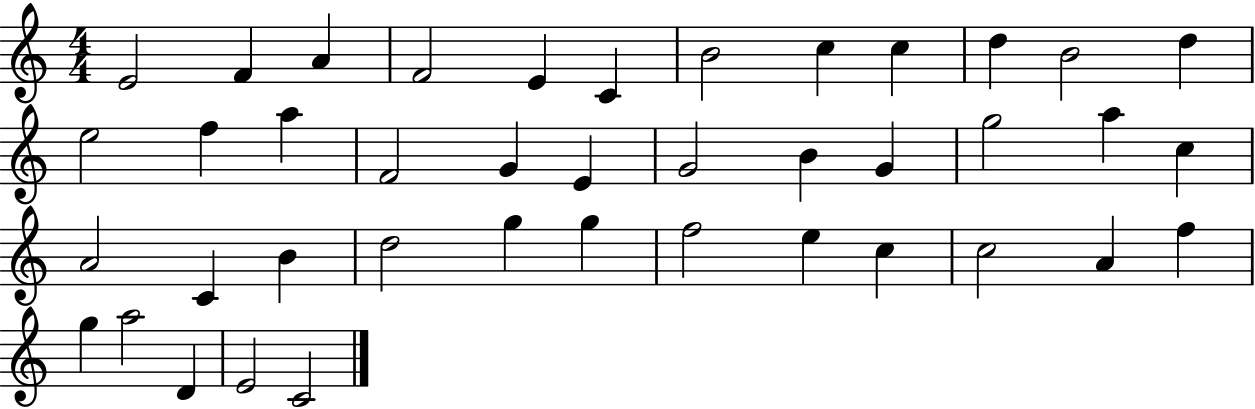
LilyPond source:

{
  \clef treble
  \numericTimeSignature
  \time 4/4
  \key c \major
  e'2 f'4 a'4 | f'2 e'4 c'4 | b'2 c''4 c''4 | d''4 b'2 d''4 | \break e''2 f''4 a''4 | f'2 g'4 e'4 | g'2 b'4 g'4 | g''2 a''4 c''4 | \break a'2 c'4 b'4 | d''2 g''4 g''4 | f''2 e''4 c''4 | c''2 a'4 f''4 | \break g''4 a''2 d'4 | e'2 c'2 | \bar "|."
}